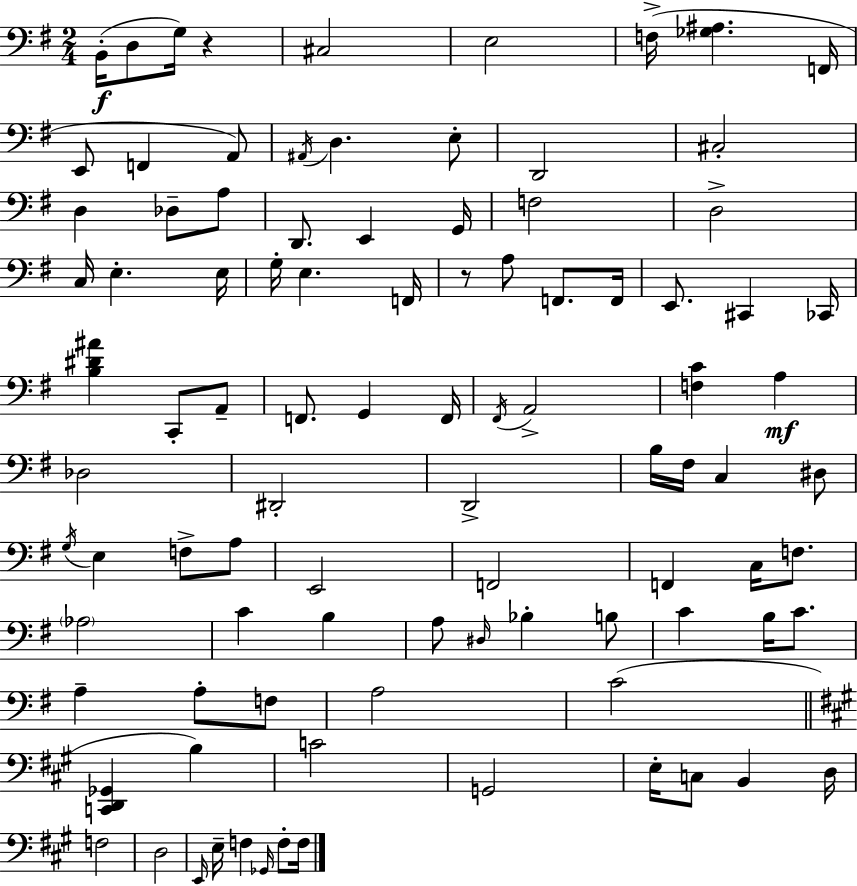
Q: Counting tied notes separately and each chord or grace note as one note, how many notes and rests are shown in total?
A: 95